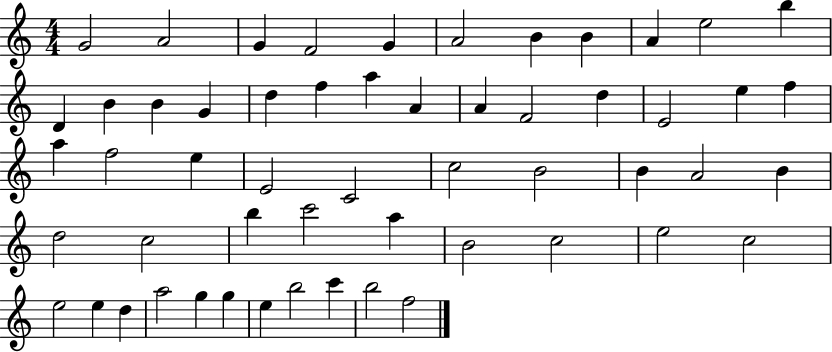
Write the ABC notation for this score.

X:1
T:
M:4/4
L:1/8
K:C
G4 A4 | G2 F4 G2 | A4 B2 B2 | A2 e4 b2 |
D2 B2 B2 G2 | d2 f2 a2 A2 | A2 F4 d2 | E4 e2 f2 |
a2 f4 e2 | E4 C4 | c4 B4 | B2 A4 B2 |
d4 c4 | b2 c'4 a2 | B4 c4 | e4 c4 |
e4 e2 d2 | a4 g2 g2 | e2 b4 c'2 | b4 f4 |]